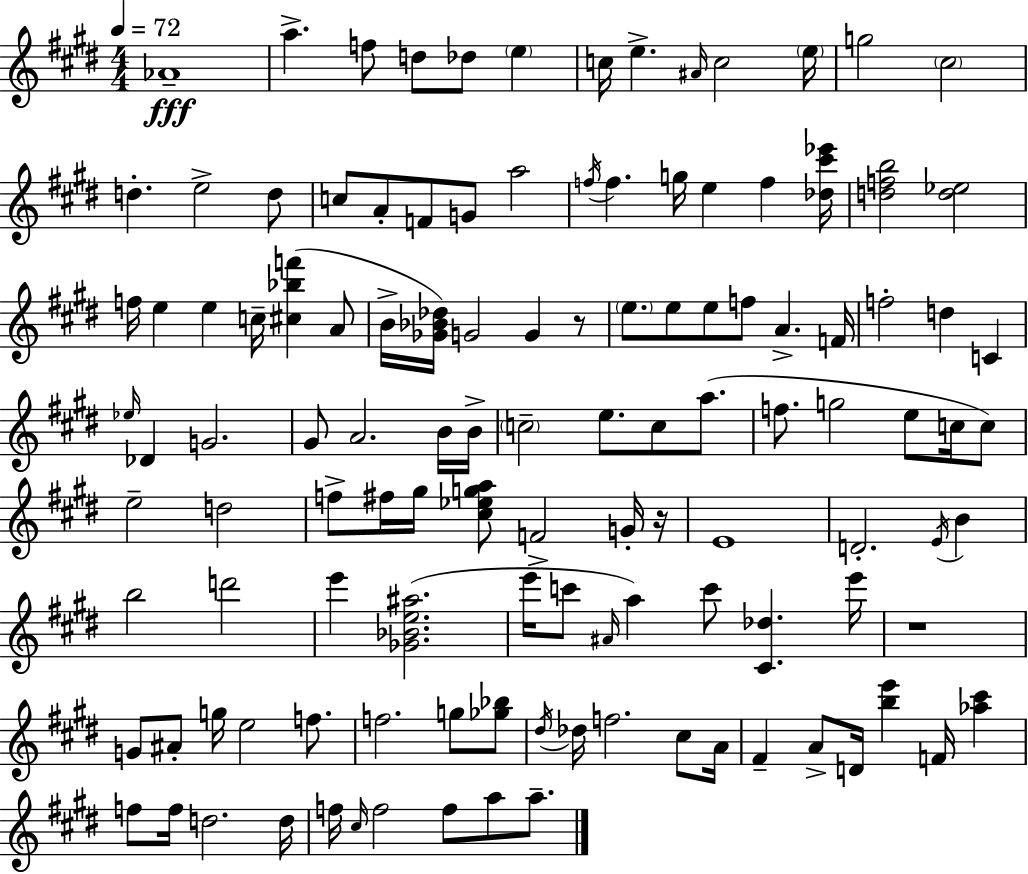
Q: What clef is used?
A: treble